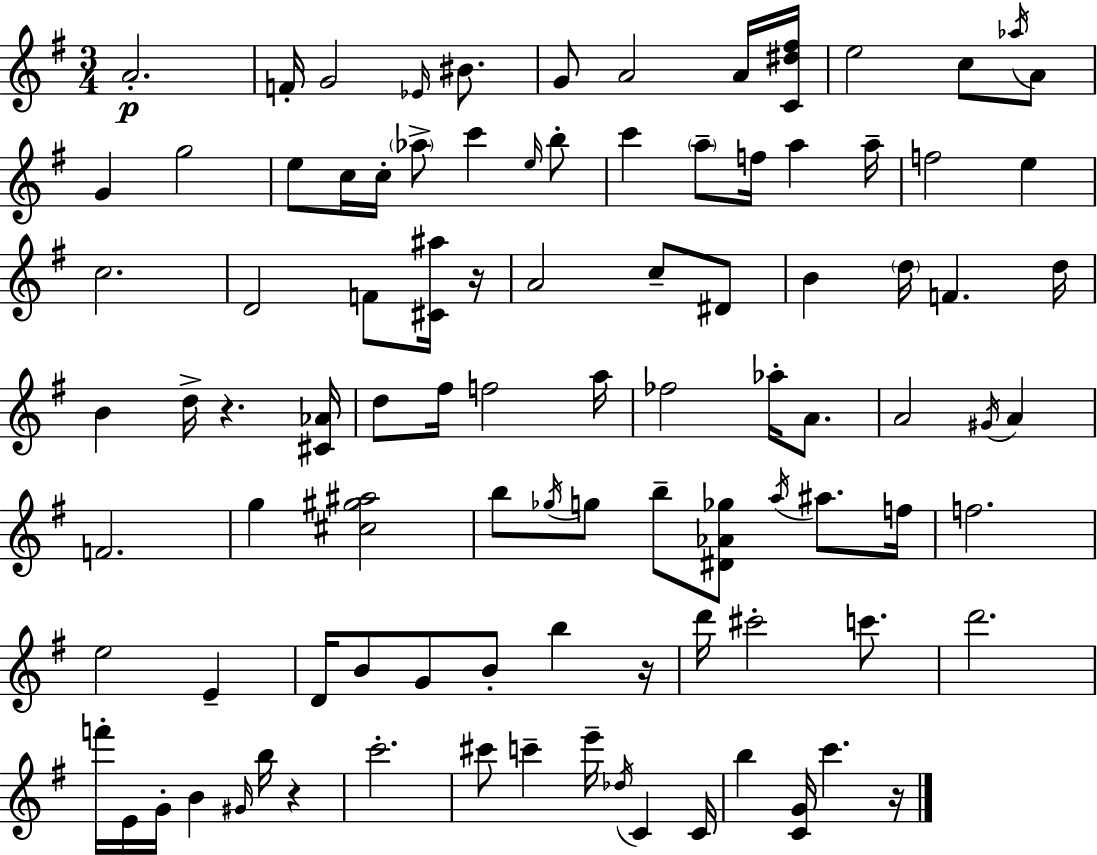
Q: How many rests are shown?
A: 5